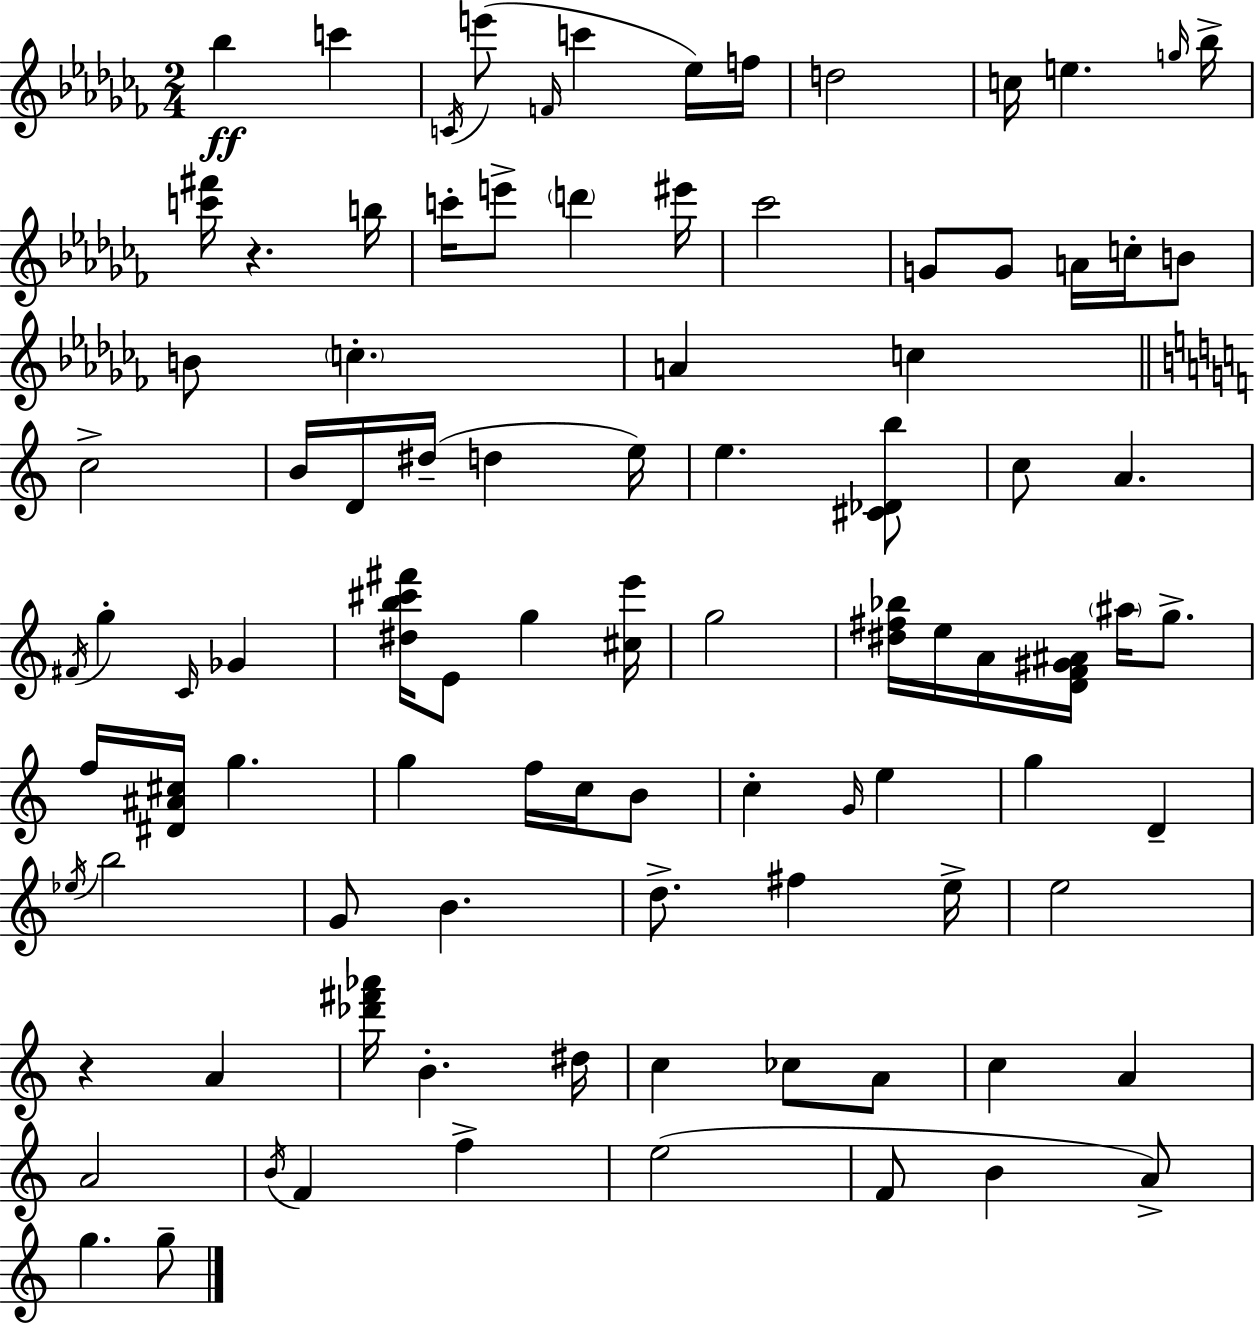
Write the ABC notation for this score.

X:1
T:
M:2/4
L:1/8
K:Abm
!ff!b2 =c'2 | {/=C/2} (=e' {=F/2} =c'2 _e/2) =f/2 | =d4 | =c/2 =e3 {=g/2} !accent!b/2 |
[=c'^f']/2 z3 =b/2 | .=c'/2 !accent!=e' =d'2 ^e'/2 | c'4 | =G =G =A/2 .=c/2 =B |
=B .=c3 | =A2 =c2 ||
K:C
!accent!c4 | B/2 D/2 (!tenuto!^d/2 =d2 e/2) | e3 [^C_Db] | c A3 |
{/^F/2} .g2 {C/2} _G2 | [^db^c'^f']/2 E g2 [^ce']/2 | g4 | [^d^f_b]/2 e/2 A/2 [=D=F^G^A]/2 ^a/2 !accent!=g3/2 |
f/2 [^D^A^c]/2 g3 | g2 f/2 c/2 B | .c2 {G/2} e2 | g2 !tenuto!D2 |
{/_e/2} b4 | G B3 | !accent!d3/2 ^f2 !accent!e/2 | e4 |
z2 A2 | [_d'^f'_a']/2 .B3 ^d/2 | c2 _c A | c2 A2 |
A4 | {/B/2} F2 !accent!f2 | (e4 | F B2 !accent!A) |
g3 !tenuto!g |]